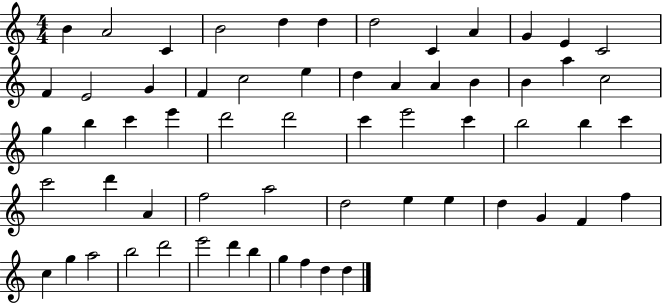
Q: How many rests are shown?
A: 0